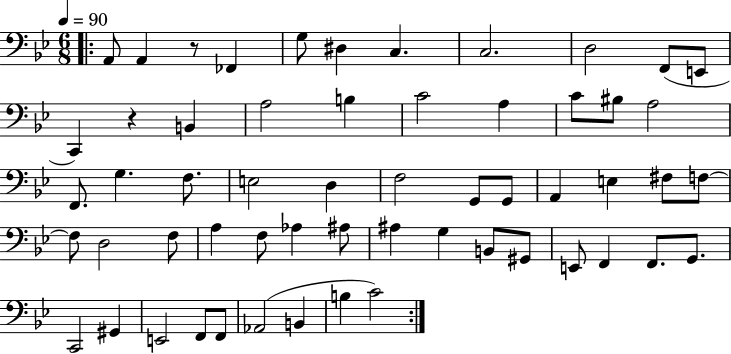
A2/e A2/q R/e Fb2/q G3/e D#3/q C3/q. C3/h. D3/h F2/e E2/e C2/q R/q B2/q A3/h B3/q C4/h A3/q C4/e B#3/e A3/h F2/e. G3/q. F3/e. E3/h D3/q F3/h G2/e G2/e A2/q E3/q F#3/e F3/e F3/e D3/h F3/e A3/q F3/e Ab3/q A#3/e A#3/q G3/q B2/e G#2/e E2/e F2/q F2/e. G2/e. C2/h G#2/q E2/h F2/e F2/e Ab2/h B2/q B3/q C4/h